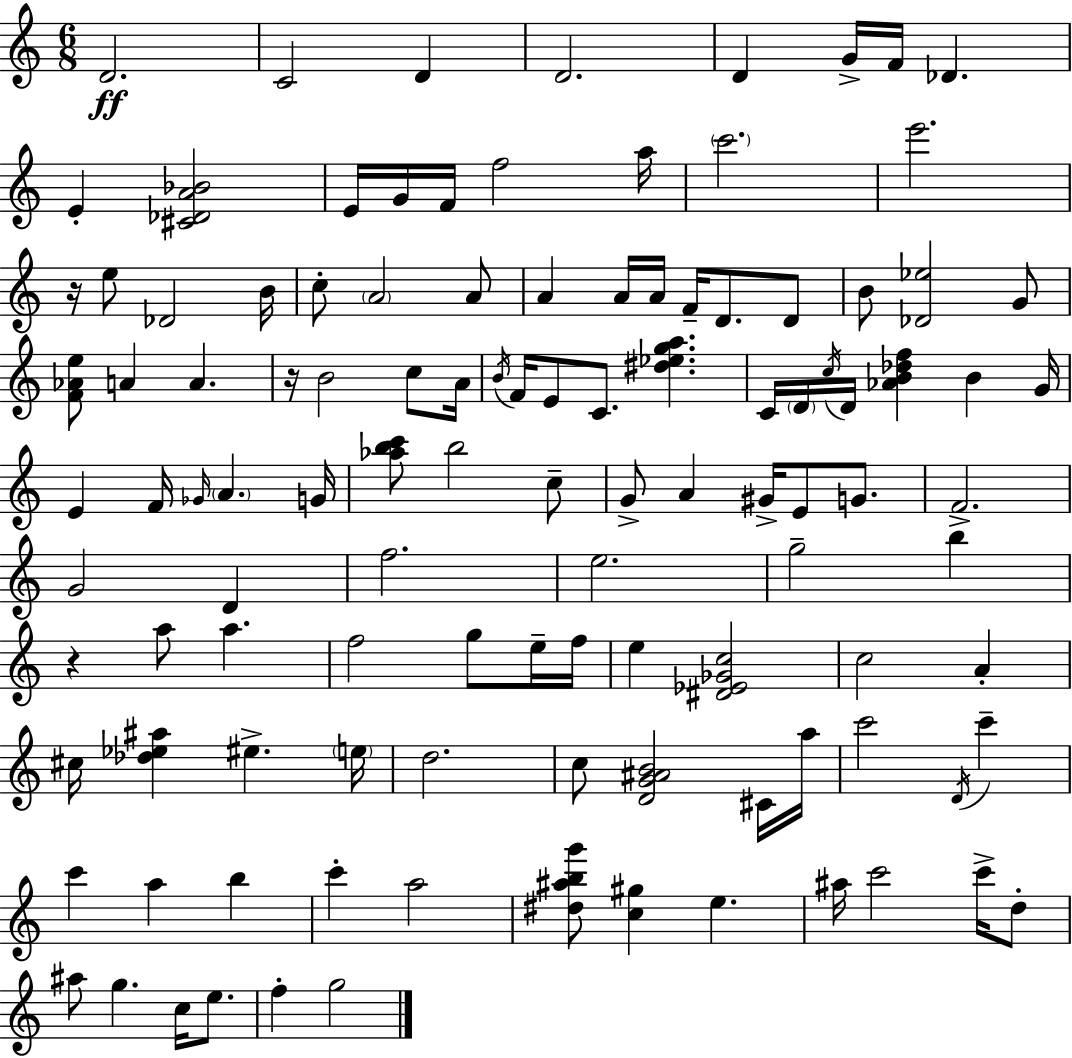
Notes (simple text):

D4/h. C4/h D4/q D4/h. D4/q G4/s F4/s Db4/q. E4/q [C#4,Db4,A4,Bb4]/h E4/s G4/s F4/s F5/h A5/s C6/h. E6/h. R/s E5/e Db4/h B4/s C5/e A4/h A4/e A4/q A4/s A4/s F4/s D4/e. D4/e B4/e [Db4,Eb5]/h G4/e [F4,Ab4,E5]/e A4/q A4/q. R/s B4/h C5/e A4/s {B4/s} F4/s E4/e C4/e. [D#5,Eb5,G5,A5]/q. C4/s D4/s {C5/s} D4/s [Ab4,B4,Db5,F5]/q B4/q G4/s E4/q F4/s {Gb4/s} A4/q. G4/s [Ab5,B5,C6]/e B5/h C5/e G4/e A4/q G#4/s E4/e G4/e. F4/h. G4/h D4/q F5/h. E5/h. G5/h B5/q R/q A5/e A5/q. F5/h G5/e E5/s F5/s E5/q [D#4,Eb4,Gb4,C5]/h C5/h A4/q C#5/s [Db5,Eb5,A#5]/q E#5/q. E5/s D5/h. C5/e [D4,G4,A#4,B4]/h C#4/s A5/s C6/h {D4/s} C6/q C6/q A5/q B5/q C6/q A5/h [D#5,A#5,B5,G6]/e [C5,G#5]/q E5/q. A#5/s C6/h C6/s D5/e A#5/e G5/q. C5/s E5/e. F5/q G5/h